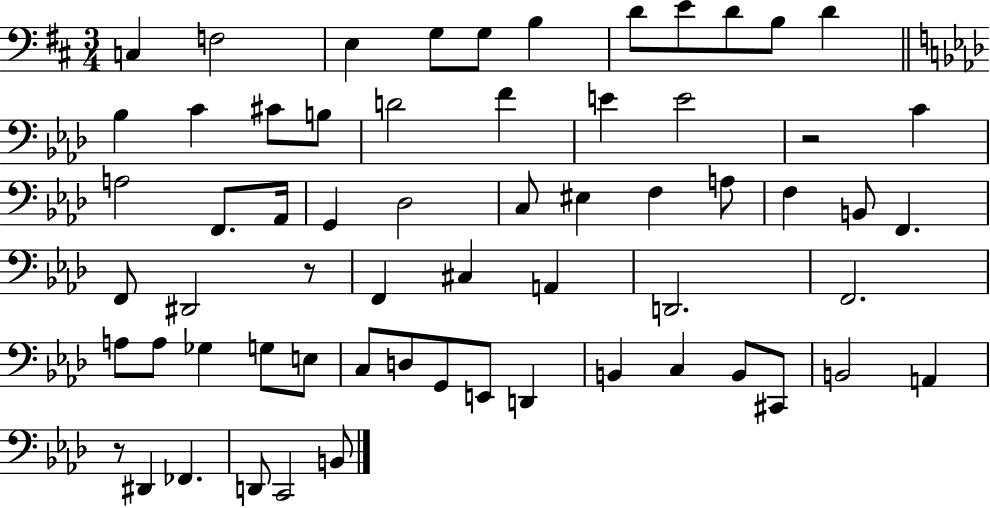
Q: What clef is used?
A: bass